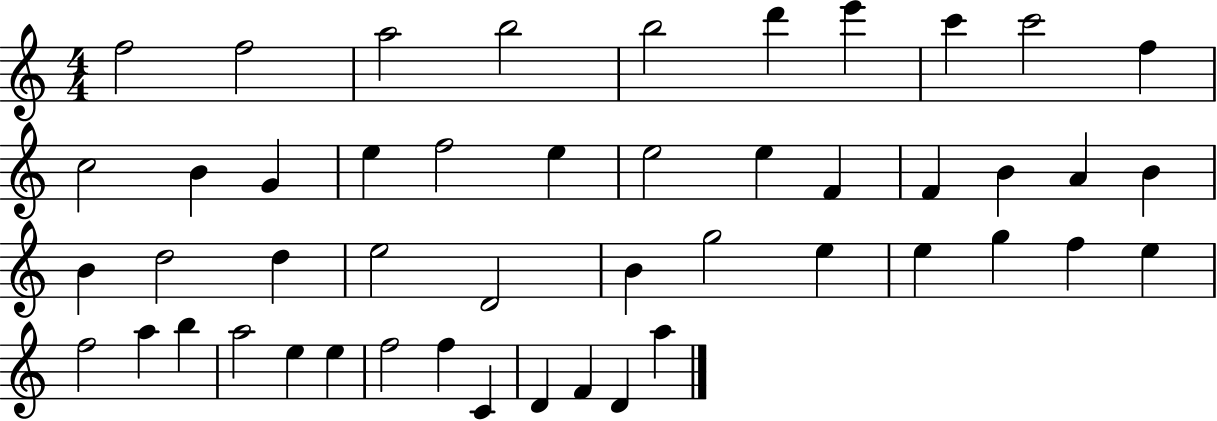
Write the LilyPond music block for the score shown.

{
  \clef treble
  \numericTimeSignature
  \time 4/4
  \key c \major
  f''2 f''2 | a''2 b''2 | b''2 d'''4 e'''4 | c'''4 c'''2 f''4 | \break c''2 b'4 g'4 | e''4 f''2 e''4 | e''2 e''4 f'4 | f'4 b'4 a'4 b'4 | \break b'4 d''2 d''4 | e''2 d'2 | b'4 g''2 e''4 | e''4 g''4 f''4 e''4 | \break f''2 a''4 b''4 | a''2 e''4 e''4 | f''2 f''4 c'4 | d'4 f'4 d'4 a''4 | \break \bar "|."
}